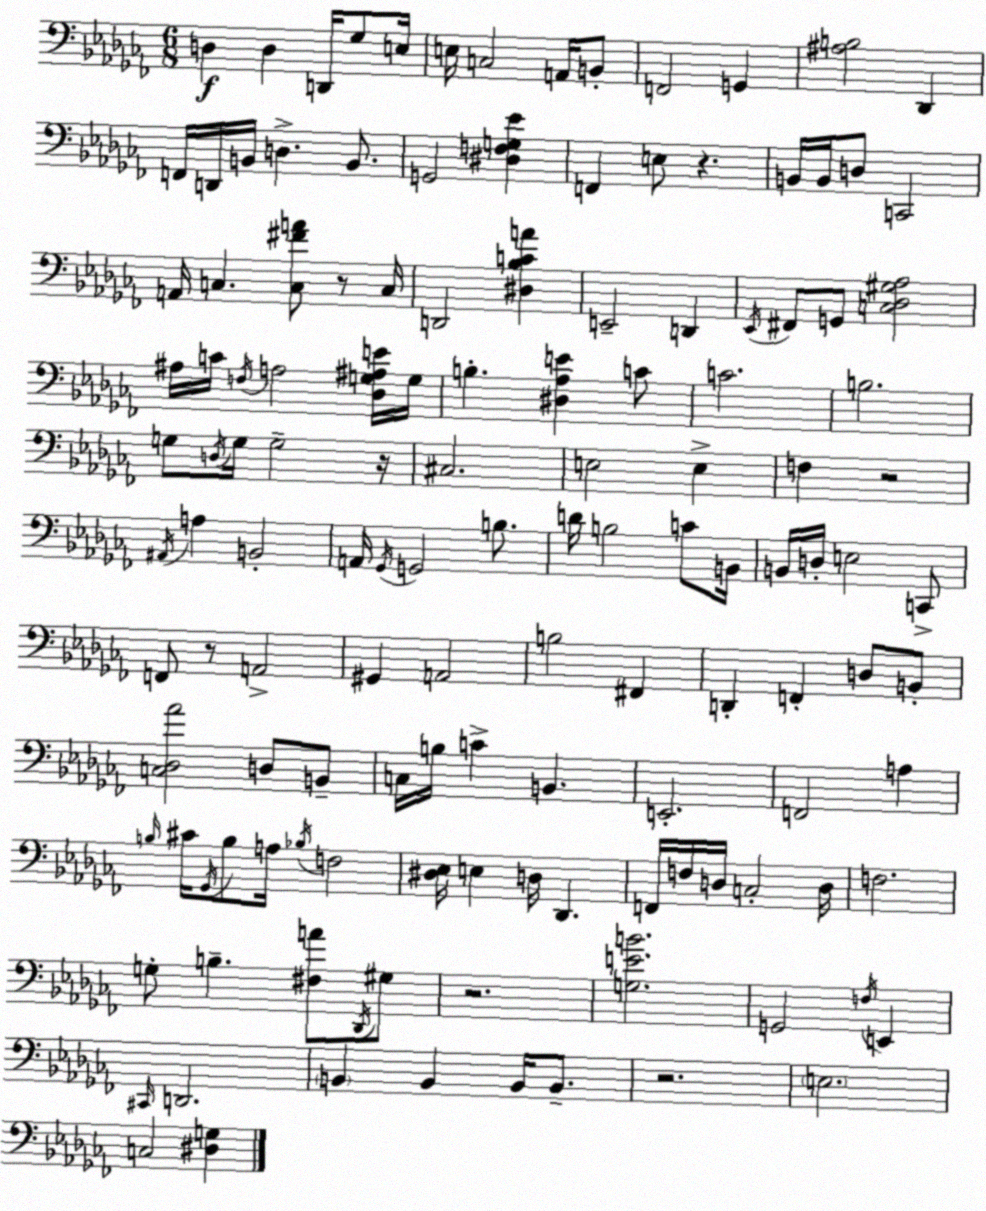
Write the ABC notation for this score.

X:1
T:
M:6/8
L:1/8
K:Abm clef=bass
!f!=D,2 =D,2 =D,,/2 G, =E,/2 | =E,/2 =C,4 =A,,/2 .=B,, | =F,,4 =G,,2 | [^A,=B,]4 D,,2 |
=F,,/2 =D,,/2 =B,,/2 !accent!=D,3 =B,,3/2 | =G,,4 [^D,=F,=G,E]2 | =F,,2 =E, z3 | =B,,/2 =B,,/2 =D, =C,,4 |
=A,,/2 =C,3 [=C,^F=A] z =C,/2 | =D,,4 [^D,B,=C=A]2 | !tenuto!=E,,4 =D,,2 | {/E,,/2} ^F,, =G,, [=C,D,^G,A,]4 |
^A,/2 =C/2 {/=F,/2} =A,4 [D,=G,^A,=E]/2 =G,/2 | .=B,3 [^D,A,=E]2 =C | =C6 | =B,6 |
=G, {/=D,/2} =G,/2 !tenuto!=G,4 z/2 | ^C,6 | =E,4 !accent!=E,2 | =F,2 z4 |
{/^A,,/2} =A,2 .=B,,4 | =A,,/2 {/G,,/2} =G,,4 =B,3/2 | =D/2 =B,4 =C =B,,/2 | =B,,/2 .=D,/2 =E,4 !accent!=C,, |
=F,, z !accent!=A,,4 | ^G,,2 =A,,4 | =B,4 ^F,,2 | .=D,,2 .=F,,2 =D, .=B,, |
[=C,D,A]4 =D, !tenuto!=B,, | =C,/2 =B,/2 !accent!=C2 =B,,3 | .=E,,6 | =F,,4 =A,2 |
{=B,/2} ^C/2 {/G,,/2} =B, =A,/2 {/_B,/2} =F,4 | [^D,E,]/2 =E,2 =D,/2 _D,,3 | =F,,/2 =F,/2 =D,/2 .=C,4 =D,/2 | =F,6 |
.=G, !tenuto!=B,3 [^F,=A] {/D,,/2} ^G, | z6 | [=G,=E=B]6 | =G,,4 {/=F,/2} =E,,2 |
{^C,,/2} =D,,6 | =B,,2 =B,,2 =B,,/2 !tenuto!=B,,3/2 | z6 | =E,6 |
=C,4 [^D,=G,]2 |]